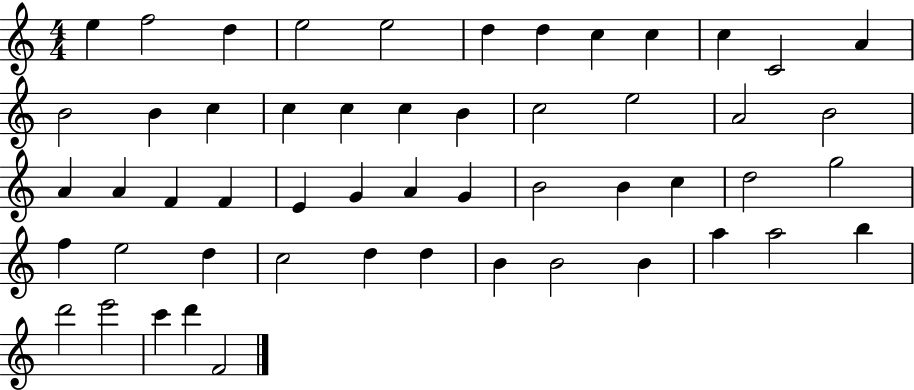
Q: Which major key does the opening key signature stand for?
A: C major